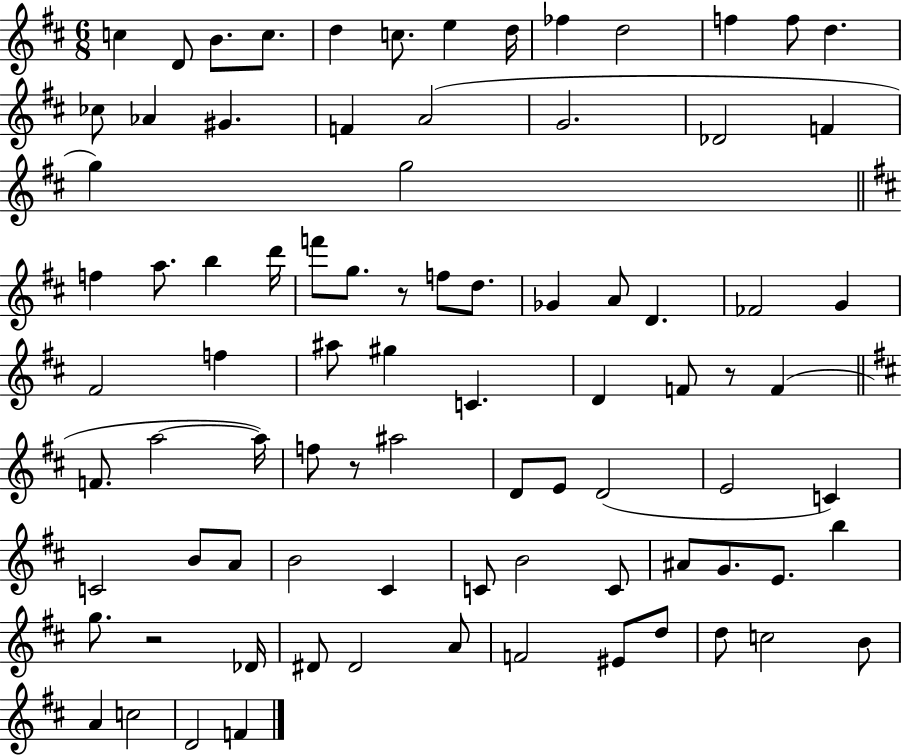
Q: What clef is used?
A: treble